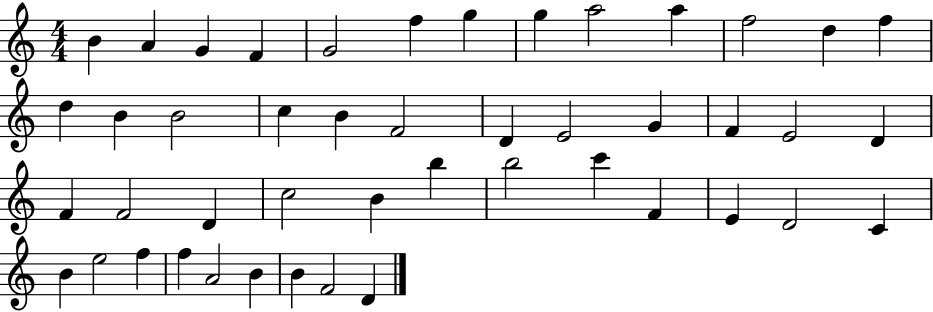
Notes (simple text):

B4/q A4/q G4/q F4/q G4/h F5/q G5/q G5/q A5/h A5/q F5/h D5/q F5/q D5/q B4/q B4/h C5/q B4/q F4/h D4/q E4/h G4/q F4/q E4/h D4/q F4/q F4/h D4/q C5/h B4/q B5/q B5/h C6/q F4/q E4/q D4/h C4/q B4/q E5/h F5/q F5/q A4/h B4/q B4/q F4/h D4/q